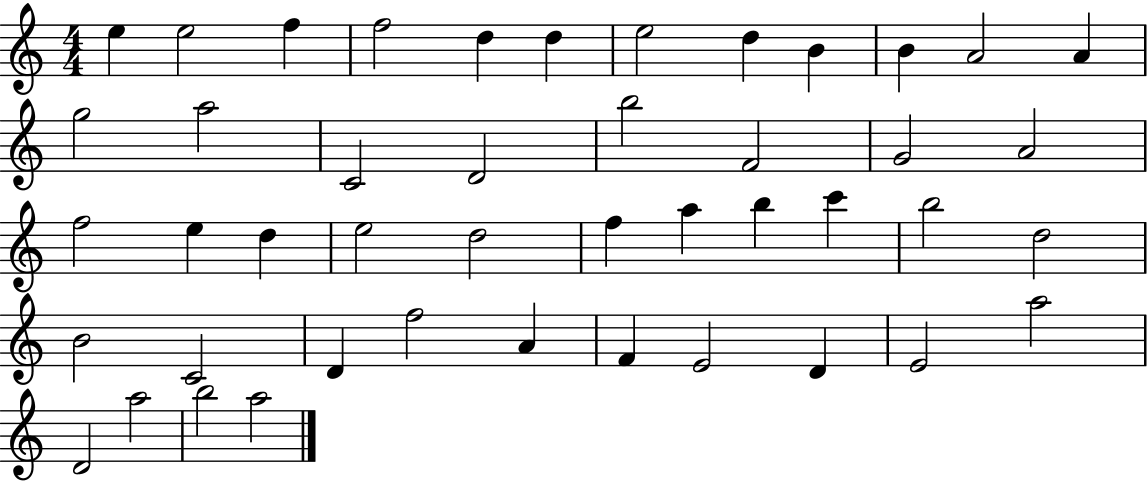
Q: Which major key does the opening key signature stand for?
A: C major